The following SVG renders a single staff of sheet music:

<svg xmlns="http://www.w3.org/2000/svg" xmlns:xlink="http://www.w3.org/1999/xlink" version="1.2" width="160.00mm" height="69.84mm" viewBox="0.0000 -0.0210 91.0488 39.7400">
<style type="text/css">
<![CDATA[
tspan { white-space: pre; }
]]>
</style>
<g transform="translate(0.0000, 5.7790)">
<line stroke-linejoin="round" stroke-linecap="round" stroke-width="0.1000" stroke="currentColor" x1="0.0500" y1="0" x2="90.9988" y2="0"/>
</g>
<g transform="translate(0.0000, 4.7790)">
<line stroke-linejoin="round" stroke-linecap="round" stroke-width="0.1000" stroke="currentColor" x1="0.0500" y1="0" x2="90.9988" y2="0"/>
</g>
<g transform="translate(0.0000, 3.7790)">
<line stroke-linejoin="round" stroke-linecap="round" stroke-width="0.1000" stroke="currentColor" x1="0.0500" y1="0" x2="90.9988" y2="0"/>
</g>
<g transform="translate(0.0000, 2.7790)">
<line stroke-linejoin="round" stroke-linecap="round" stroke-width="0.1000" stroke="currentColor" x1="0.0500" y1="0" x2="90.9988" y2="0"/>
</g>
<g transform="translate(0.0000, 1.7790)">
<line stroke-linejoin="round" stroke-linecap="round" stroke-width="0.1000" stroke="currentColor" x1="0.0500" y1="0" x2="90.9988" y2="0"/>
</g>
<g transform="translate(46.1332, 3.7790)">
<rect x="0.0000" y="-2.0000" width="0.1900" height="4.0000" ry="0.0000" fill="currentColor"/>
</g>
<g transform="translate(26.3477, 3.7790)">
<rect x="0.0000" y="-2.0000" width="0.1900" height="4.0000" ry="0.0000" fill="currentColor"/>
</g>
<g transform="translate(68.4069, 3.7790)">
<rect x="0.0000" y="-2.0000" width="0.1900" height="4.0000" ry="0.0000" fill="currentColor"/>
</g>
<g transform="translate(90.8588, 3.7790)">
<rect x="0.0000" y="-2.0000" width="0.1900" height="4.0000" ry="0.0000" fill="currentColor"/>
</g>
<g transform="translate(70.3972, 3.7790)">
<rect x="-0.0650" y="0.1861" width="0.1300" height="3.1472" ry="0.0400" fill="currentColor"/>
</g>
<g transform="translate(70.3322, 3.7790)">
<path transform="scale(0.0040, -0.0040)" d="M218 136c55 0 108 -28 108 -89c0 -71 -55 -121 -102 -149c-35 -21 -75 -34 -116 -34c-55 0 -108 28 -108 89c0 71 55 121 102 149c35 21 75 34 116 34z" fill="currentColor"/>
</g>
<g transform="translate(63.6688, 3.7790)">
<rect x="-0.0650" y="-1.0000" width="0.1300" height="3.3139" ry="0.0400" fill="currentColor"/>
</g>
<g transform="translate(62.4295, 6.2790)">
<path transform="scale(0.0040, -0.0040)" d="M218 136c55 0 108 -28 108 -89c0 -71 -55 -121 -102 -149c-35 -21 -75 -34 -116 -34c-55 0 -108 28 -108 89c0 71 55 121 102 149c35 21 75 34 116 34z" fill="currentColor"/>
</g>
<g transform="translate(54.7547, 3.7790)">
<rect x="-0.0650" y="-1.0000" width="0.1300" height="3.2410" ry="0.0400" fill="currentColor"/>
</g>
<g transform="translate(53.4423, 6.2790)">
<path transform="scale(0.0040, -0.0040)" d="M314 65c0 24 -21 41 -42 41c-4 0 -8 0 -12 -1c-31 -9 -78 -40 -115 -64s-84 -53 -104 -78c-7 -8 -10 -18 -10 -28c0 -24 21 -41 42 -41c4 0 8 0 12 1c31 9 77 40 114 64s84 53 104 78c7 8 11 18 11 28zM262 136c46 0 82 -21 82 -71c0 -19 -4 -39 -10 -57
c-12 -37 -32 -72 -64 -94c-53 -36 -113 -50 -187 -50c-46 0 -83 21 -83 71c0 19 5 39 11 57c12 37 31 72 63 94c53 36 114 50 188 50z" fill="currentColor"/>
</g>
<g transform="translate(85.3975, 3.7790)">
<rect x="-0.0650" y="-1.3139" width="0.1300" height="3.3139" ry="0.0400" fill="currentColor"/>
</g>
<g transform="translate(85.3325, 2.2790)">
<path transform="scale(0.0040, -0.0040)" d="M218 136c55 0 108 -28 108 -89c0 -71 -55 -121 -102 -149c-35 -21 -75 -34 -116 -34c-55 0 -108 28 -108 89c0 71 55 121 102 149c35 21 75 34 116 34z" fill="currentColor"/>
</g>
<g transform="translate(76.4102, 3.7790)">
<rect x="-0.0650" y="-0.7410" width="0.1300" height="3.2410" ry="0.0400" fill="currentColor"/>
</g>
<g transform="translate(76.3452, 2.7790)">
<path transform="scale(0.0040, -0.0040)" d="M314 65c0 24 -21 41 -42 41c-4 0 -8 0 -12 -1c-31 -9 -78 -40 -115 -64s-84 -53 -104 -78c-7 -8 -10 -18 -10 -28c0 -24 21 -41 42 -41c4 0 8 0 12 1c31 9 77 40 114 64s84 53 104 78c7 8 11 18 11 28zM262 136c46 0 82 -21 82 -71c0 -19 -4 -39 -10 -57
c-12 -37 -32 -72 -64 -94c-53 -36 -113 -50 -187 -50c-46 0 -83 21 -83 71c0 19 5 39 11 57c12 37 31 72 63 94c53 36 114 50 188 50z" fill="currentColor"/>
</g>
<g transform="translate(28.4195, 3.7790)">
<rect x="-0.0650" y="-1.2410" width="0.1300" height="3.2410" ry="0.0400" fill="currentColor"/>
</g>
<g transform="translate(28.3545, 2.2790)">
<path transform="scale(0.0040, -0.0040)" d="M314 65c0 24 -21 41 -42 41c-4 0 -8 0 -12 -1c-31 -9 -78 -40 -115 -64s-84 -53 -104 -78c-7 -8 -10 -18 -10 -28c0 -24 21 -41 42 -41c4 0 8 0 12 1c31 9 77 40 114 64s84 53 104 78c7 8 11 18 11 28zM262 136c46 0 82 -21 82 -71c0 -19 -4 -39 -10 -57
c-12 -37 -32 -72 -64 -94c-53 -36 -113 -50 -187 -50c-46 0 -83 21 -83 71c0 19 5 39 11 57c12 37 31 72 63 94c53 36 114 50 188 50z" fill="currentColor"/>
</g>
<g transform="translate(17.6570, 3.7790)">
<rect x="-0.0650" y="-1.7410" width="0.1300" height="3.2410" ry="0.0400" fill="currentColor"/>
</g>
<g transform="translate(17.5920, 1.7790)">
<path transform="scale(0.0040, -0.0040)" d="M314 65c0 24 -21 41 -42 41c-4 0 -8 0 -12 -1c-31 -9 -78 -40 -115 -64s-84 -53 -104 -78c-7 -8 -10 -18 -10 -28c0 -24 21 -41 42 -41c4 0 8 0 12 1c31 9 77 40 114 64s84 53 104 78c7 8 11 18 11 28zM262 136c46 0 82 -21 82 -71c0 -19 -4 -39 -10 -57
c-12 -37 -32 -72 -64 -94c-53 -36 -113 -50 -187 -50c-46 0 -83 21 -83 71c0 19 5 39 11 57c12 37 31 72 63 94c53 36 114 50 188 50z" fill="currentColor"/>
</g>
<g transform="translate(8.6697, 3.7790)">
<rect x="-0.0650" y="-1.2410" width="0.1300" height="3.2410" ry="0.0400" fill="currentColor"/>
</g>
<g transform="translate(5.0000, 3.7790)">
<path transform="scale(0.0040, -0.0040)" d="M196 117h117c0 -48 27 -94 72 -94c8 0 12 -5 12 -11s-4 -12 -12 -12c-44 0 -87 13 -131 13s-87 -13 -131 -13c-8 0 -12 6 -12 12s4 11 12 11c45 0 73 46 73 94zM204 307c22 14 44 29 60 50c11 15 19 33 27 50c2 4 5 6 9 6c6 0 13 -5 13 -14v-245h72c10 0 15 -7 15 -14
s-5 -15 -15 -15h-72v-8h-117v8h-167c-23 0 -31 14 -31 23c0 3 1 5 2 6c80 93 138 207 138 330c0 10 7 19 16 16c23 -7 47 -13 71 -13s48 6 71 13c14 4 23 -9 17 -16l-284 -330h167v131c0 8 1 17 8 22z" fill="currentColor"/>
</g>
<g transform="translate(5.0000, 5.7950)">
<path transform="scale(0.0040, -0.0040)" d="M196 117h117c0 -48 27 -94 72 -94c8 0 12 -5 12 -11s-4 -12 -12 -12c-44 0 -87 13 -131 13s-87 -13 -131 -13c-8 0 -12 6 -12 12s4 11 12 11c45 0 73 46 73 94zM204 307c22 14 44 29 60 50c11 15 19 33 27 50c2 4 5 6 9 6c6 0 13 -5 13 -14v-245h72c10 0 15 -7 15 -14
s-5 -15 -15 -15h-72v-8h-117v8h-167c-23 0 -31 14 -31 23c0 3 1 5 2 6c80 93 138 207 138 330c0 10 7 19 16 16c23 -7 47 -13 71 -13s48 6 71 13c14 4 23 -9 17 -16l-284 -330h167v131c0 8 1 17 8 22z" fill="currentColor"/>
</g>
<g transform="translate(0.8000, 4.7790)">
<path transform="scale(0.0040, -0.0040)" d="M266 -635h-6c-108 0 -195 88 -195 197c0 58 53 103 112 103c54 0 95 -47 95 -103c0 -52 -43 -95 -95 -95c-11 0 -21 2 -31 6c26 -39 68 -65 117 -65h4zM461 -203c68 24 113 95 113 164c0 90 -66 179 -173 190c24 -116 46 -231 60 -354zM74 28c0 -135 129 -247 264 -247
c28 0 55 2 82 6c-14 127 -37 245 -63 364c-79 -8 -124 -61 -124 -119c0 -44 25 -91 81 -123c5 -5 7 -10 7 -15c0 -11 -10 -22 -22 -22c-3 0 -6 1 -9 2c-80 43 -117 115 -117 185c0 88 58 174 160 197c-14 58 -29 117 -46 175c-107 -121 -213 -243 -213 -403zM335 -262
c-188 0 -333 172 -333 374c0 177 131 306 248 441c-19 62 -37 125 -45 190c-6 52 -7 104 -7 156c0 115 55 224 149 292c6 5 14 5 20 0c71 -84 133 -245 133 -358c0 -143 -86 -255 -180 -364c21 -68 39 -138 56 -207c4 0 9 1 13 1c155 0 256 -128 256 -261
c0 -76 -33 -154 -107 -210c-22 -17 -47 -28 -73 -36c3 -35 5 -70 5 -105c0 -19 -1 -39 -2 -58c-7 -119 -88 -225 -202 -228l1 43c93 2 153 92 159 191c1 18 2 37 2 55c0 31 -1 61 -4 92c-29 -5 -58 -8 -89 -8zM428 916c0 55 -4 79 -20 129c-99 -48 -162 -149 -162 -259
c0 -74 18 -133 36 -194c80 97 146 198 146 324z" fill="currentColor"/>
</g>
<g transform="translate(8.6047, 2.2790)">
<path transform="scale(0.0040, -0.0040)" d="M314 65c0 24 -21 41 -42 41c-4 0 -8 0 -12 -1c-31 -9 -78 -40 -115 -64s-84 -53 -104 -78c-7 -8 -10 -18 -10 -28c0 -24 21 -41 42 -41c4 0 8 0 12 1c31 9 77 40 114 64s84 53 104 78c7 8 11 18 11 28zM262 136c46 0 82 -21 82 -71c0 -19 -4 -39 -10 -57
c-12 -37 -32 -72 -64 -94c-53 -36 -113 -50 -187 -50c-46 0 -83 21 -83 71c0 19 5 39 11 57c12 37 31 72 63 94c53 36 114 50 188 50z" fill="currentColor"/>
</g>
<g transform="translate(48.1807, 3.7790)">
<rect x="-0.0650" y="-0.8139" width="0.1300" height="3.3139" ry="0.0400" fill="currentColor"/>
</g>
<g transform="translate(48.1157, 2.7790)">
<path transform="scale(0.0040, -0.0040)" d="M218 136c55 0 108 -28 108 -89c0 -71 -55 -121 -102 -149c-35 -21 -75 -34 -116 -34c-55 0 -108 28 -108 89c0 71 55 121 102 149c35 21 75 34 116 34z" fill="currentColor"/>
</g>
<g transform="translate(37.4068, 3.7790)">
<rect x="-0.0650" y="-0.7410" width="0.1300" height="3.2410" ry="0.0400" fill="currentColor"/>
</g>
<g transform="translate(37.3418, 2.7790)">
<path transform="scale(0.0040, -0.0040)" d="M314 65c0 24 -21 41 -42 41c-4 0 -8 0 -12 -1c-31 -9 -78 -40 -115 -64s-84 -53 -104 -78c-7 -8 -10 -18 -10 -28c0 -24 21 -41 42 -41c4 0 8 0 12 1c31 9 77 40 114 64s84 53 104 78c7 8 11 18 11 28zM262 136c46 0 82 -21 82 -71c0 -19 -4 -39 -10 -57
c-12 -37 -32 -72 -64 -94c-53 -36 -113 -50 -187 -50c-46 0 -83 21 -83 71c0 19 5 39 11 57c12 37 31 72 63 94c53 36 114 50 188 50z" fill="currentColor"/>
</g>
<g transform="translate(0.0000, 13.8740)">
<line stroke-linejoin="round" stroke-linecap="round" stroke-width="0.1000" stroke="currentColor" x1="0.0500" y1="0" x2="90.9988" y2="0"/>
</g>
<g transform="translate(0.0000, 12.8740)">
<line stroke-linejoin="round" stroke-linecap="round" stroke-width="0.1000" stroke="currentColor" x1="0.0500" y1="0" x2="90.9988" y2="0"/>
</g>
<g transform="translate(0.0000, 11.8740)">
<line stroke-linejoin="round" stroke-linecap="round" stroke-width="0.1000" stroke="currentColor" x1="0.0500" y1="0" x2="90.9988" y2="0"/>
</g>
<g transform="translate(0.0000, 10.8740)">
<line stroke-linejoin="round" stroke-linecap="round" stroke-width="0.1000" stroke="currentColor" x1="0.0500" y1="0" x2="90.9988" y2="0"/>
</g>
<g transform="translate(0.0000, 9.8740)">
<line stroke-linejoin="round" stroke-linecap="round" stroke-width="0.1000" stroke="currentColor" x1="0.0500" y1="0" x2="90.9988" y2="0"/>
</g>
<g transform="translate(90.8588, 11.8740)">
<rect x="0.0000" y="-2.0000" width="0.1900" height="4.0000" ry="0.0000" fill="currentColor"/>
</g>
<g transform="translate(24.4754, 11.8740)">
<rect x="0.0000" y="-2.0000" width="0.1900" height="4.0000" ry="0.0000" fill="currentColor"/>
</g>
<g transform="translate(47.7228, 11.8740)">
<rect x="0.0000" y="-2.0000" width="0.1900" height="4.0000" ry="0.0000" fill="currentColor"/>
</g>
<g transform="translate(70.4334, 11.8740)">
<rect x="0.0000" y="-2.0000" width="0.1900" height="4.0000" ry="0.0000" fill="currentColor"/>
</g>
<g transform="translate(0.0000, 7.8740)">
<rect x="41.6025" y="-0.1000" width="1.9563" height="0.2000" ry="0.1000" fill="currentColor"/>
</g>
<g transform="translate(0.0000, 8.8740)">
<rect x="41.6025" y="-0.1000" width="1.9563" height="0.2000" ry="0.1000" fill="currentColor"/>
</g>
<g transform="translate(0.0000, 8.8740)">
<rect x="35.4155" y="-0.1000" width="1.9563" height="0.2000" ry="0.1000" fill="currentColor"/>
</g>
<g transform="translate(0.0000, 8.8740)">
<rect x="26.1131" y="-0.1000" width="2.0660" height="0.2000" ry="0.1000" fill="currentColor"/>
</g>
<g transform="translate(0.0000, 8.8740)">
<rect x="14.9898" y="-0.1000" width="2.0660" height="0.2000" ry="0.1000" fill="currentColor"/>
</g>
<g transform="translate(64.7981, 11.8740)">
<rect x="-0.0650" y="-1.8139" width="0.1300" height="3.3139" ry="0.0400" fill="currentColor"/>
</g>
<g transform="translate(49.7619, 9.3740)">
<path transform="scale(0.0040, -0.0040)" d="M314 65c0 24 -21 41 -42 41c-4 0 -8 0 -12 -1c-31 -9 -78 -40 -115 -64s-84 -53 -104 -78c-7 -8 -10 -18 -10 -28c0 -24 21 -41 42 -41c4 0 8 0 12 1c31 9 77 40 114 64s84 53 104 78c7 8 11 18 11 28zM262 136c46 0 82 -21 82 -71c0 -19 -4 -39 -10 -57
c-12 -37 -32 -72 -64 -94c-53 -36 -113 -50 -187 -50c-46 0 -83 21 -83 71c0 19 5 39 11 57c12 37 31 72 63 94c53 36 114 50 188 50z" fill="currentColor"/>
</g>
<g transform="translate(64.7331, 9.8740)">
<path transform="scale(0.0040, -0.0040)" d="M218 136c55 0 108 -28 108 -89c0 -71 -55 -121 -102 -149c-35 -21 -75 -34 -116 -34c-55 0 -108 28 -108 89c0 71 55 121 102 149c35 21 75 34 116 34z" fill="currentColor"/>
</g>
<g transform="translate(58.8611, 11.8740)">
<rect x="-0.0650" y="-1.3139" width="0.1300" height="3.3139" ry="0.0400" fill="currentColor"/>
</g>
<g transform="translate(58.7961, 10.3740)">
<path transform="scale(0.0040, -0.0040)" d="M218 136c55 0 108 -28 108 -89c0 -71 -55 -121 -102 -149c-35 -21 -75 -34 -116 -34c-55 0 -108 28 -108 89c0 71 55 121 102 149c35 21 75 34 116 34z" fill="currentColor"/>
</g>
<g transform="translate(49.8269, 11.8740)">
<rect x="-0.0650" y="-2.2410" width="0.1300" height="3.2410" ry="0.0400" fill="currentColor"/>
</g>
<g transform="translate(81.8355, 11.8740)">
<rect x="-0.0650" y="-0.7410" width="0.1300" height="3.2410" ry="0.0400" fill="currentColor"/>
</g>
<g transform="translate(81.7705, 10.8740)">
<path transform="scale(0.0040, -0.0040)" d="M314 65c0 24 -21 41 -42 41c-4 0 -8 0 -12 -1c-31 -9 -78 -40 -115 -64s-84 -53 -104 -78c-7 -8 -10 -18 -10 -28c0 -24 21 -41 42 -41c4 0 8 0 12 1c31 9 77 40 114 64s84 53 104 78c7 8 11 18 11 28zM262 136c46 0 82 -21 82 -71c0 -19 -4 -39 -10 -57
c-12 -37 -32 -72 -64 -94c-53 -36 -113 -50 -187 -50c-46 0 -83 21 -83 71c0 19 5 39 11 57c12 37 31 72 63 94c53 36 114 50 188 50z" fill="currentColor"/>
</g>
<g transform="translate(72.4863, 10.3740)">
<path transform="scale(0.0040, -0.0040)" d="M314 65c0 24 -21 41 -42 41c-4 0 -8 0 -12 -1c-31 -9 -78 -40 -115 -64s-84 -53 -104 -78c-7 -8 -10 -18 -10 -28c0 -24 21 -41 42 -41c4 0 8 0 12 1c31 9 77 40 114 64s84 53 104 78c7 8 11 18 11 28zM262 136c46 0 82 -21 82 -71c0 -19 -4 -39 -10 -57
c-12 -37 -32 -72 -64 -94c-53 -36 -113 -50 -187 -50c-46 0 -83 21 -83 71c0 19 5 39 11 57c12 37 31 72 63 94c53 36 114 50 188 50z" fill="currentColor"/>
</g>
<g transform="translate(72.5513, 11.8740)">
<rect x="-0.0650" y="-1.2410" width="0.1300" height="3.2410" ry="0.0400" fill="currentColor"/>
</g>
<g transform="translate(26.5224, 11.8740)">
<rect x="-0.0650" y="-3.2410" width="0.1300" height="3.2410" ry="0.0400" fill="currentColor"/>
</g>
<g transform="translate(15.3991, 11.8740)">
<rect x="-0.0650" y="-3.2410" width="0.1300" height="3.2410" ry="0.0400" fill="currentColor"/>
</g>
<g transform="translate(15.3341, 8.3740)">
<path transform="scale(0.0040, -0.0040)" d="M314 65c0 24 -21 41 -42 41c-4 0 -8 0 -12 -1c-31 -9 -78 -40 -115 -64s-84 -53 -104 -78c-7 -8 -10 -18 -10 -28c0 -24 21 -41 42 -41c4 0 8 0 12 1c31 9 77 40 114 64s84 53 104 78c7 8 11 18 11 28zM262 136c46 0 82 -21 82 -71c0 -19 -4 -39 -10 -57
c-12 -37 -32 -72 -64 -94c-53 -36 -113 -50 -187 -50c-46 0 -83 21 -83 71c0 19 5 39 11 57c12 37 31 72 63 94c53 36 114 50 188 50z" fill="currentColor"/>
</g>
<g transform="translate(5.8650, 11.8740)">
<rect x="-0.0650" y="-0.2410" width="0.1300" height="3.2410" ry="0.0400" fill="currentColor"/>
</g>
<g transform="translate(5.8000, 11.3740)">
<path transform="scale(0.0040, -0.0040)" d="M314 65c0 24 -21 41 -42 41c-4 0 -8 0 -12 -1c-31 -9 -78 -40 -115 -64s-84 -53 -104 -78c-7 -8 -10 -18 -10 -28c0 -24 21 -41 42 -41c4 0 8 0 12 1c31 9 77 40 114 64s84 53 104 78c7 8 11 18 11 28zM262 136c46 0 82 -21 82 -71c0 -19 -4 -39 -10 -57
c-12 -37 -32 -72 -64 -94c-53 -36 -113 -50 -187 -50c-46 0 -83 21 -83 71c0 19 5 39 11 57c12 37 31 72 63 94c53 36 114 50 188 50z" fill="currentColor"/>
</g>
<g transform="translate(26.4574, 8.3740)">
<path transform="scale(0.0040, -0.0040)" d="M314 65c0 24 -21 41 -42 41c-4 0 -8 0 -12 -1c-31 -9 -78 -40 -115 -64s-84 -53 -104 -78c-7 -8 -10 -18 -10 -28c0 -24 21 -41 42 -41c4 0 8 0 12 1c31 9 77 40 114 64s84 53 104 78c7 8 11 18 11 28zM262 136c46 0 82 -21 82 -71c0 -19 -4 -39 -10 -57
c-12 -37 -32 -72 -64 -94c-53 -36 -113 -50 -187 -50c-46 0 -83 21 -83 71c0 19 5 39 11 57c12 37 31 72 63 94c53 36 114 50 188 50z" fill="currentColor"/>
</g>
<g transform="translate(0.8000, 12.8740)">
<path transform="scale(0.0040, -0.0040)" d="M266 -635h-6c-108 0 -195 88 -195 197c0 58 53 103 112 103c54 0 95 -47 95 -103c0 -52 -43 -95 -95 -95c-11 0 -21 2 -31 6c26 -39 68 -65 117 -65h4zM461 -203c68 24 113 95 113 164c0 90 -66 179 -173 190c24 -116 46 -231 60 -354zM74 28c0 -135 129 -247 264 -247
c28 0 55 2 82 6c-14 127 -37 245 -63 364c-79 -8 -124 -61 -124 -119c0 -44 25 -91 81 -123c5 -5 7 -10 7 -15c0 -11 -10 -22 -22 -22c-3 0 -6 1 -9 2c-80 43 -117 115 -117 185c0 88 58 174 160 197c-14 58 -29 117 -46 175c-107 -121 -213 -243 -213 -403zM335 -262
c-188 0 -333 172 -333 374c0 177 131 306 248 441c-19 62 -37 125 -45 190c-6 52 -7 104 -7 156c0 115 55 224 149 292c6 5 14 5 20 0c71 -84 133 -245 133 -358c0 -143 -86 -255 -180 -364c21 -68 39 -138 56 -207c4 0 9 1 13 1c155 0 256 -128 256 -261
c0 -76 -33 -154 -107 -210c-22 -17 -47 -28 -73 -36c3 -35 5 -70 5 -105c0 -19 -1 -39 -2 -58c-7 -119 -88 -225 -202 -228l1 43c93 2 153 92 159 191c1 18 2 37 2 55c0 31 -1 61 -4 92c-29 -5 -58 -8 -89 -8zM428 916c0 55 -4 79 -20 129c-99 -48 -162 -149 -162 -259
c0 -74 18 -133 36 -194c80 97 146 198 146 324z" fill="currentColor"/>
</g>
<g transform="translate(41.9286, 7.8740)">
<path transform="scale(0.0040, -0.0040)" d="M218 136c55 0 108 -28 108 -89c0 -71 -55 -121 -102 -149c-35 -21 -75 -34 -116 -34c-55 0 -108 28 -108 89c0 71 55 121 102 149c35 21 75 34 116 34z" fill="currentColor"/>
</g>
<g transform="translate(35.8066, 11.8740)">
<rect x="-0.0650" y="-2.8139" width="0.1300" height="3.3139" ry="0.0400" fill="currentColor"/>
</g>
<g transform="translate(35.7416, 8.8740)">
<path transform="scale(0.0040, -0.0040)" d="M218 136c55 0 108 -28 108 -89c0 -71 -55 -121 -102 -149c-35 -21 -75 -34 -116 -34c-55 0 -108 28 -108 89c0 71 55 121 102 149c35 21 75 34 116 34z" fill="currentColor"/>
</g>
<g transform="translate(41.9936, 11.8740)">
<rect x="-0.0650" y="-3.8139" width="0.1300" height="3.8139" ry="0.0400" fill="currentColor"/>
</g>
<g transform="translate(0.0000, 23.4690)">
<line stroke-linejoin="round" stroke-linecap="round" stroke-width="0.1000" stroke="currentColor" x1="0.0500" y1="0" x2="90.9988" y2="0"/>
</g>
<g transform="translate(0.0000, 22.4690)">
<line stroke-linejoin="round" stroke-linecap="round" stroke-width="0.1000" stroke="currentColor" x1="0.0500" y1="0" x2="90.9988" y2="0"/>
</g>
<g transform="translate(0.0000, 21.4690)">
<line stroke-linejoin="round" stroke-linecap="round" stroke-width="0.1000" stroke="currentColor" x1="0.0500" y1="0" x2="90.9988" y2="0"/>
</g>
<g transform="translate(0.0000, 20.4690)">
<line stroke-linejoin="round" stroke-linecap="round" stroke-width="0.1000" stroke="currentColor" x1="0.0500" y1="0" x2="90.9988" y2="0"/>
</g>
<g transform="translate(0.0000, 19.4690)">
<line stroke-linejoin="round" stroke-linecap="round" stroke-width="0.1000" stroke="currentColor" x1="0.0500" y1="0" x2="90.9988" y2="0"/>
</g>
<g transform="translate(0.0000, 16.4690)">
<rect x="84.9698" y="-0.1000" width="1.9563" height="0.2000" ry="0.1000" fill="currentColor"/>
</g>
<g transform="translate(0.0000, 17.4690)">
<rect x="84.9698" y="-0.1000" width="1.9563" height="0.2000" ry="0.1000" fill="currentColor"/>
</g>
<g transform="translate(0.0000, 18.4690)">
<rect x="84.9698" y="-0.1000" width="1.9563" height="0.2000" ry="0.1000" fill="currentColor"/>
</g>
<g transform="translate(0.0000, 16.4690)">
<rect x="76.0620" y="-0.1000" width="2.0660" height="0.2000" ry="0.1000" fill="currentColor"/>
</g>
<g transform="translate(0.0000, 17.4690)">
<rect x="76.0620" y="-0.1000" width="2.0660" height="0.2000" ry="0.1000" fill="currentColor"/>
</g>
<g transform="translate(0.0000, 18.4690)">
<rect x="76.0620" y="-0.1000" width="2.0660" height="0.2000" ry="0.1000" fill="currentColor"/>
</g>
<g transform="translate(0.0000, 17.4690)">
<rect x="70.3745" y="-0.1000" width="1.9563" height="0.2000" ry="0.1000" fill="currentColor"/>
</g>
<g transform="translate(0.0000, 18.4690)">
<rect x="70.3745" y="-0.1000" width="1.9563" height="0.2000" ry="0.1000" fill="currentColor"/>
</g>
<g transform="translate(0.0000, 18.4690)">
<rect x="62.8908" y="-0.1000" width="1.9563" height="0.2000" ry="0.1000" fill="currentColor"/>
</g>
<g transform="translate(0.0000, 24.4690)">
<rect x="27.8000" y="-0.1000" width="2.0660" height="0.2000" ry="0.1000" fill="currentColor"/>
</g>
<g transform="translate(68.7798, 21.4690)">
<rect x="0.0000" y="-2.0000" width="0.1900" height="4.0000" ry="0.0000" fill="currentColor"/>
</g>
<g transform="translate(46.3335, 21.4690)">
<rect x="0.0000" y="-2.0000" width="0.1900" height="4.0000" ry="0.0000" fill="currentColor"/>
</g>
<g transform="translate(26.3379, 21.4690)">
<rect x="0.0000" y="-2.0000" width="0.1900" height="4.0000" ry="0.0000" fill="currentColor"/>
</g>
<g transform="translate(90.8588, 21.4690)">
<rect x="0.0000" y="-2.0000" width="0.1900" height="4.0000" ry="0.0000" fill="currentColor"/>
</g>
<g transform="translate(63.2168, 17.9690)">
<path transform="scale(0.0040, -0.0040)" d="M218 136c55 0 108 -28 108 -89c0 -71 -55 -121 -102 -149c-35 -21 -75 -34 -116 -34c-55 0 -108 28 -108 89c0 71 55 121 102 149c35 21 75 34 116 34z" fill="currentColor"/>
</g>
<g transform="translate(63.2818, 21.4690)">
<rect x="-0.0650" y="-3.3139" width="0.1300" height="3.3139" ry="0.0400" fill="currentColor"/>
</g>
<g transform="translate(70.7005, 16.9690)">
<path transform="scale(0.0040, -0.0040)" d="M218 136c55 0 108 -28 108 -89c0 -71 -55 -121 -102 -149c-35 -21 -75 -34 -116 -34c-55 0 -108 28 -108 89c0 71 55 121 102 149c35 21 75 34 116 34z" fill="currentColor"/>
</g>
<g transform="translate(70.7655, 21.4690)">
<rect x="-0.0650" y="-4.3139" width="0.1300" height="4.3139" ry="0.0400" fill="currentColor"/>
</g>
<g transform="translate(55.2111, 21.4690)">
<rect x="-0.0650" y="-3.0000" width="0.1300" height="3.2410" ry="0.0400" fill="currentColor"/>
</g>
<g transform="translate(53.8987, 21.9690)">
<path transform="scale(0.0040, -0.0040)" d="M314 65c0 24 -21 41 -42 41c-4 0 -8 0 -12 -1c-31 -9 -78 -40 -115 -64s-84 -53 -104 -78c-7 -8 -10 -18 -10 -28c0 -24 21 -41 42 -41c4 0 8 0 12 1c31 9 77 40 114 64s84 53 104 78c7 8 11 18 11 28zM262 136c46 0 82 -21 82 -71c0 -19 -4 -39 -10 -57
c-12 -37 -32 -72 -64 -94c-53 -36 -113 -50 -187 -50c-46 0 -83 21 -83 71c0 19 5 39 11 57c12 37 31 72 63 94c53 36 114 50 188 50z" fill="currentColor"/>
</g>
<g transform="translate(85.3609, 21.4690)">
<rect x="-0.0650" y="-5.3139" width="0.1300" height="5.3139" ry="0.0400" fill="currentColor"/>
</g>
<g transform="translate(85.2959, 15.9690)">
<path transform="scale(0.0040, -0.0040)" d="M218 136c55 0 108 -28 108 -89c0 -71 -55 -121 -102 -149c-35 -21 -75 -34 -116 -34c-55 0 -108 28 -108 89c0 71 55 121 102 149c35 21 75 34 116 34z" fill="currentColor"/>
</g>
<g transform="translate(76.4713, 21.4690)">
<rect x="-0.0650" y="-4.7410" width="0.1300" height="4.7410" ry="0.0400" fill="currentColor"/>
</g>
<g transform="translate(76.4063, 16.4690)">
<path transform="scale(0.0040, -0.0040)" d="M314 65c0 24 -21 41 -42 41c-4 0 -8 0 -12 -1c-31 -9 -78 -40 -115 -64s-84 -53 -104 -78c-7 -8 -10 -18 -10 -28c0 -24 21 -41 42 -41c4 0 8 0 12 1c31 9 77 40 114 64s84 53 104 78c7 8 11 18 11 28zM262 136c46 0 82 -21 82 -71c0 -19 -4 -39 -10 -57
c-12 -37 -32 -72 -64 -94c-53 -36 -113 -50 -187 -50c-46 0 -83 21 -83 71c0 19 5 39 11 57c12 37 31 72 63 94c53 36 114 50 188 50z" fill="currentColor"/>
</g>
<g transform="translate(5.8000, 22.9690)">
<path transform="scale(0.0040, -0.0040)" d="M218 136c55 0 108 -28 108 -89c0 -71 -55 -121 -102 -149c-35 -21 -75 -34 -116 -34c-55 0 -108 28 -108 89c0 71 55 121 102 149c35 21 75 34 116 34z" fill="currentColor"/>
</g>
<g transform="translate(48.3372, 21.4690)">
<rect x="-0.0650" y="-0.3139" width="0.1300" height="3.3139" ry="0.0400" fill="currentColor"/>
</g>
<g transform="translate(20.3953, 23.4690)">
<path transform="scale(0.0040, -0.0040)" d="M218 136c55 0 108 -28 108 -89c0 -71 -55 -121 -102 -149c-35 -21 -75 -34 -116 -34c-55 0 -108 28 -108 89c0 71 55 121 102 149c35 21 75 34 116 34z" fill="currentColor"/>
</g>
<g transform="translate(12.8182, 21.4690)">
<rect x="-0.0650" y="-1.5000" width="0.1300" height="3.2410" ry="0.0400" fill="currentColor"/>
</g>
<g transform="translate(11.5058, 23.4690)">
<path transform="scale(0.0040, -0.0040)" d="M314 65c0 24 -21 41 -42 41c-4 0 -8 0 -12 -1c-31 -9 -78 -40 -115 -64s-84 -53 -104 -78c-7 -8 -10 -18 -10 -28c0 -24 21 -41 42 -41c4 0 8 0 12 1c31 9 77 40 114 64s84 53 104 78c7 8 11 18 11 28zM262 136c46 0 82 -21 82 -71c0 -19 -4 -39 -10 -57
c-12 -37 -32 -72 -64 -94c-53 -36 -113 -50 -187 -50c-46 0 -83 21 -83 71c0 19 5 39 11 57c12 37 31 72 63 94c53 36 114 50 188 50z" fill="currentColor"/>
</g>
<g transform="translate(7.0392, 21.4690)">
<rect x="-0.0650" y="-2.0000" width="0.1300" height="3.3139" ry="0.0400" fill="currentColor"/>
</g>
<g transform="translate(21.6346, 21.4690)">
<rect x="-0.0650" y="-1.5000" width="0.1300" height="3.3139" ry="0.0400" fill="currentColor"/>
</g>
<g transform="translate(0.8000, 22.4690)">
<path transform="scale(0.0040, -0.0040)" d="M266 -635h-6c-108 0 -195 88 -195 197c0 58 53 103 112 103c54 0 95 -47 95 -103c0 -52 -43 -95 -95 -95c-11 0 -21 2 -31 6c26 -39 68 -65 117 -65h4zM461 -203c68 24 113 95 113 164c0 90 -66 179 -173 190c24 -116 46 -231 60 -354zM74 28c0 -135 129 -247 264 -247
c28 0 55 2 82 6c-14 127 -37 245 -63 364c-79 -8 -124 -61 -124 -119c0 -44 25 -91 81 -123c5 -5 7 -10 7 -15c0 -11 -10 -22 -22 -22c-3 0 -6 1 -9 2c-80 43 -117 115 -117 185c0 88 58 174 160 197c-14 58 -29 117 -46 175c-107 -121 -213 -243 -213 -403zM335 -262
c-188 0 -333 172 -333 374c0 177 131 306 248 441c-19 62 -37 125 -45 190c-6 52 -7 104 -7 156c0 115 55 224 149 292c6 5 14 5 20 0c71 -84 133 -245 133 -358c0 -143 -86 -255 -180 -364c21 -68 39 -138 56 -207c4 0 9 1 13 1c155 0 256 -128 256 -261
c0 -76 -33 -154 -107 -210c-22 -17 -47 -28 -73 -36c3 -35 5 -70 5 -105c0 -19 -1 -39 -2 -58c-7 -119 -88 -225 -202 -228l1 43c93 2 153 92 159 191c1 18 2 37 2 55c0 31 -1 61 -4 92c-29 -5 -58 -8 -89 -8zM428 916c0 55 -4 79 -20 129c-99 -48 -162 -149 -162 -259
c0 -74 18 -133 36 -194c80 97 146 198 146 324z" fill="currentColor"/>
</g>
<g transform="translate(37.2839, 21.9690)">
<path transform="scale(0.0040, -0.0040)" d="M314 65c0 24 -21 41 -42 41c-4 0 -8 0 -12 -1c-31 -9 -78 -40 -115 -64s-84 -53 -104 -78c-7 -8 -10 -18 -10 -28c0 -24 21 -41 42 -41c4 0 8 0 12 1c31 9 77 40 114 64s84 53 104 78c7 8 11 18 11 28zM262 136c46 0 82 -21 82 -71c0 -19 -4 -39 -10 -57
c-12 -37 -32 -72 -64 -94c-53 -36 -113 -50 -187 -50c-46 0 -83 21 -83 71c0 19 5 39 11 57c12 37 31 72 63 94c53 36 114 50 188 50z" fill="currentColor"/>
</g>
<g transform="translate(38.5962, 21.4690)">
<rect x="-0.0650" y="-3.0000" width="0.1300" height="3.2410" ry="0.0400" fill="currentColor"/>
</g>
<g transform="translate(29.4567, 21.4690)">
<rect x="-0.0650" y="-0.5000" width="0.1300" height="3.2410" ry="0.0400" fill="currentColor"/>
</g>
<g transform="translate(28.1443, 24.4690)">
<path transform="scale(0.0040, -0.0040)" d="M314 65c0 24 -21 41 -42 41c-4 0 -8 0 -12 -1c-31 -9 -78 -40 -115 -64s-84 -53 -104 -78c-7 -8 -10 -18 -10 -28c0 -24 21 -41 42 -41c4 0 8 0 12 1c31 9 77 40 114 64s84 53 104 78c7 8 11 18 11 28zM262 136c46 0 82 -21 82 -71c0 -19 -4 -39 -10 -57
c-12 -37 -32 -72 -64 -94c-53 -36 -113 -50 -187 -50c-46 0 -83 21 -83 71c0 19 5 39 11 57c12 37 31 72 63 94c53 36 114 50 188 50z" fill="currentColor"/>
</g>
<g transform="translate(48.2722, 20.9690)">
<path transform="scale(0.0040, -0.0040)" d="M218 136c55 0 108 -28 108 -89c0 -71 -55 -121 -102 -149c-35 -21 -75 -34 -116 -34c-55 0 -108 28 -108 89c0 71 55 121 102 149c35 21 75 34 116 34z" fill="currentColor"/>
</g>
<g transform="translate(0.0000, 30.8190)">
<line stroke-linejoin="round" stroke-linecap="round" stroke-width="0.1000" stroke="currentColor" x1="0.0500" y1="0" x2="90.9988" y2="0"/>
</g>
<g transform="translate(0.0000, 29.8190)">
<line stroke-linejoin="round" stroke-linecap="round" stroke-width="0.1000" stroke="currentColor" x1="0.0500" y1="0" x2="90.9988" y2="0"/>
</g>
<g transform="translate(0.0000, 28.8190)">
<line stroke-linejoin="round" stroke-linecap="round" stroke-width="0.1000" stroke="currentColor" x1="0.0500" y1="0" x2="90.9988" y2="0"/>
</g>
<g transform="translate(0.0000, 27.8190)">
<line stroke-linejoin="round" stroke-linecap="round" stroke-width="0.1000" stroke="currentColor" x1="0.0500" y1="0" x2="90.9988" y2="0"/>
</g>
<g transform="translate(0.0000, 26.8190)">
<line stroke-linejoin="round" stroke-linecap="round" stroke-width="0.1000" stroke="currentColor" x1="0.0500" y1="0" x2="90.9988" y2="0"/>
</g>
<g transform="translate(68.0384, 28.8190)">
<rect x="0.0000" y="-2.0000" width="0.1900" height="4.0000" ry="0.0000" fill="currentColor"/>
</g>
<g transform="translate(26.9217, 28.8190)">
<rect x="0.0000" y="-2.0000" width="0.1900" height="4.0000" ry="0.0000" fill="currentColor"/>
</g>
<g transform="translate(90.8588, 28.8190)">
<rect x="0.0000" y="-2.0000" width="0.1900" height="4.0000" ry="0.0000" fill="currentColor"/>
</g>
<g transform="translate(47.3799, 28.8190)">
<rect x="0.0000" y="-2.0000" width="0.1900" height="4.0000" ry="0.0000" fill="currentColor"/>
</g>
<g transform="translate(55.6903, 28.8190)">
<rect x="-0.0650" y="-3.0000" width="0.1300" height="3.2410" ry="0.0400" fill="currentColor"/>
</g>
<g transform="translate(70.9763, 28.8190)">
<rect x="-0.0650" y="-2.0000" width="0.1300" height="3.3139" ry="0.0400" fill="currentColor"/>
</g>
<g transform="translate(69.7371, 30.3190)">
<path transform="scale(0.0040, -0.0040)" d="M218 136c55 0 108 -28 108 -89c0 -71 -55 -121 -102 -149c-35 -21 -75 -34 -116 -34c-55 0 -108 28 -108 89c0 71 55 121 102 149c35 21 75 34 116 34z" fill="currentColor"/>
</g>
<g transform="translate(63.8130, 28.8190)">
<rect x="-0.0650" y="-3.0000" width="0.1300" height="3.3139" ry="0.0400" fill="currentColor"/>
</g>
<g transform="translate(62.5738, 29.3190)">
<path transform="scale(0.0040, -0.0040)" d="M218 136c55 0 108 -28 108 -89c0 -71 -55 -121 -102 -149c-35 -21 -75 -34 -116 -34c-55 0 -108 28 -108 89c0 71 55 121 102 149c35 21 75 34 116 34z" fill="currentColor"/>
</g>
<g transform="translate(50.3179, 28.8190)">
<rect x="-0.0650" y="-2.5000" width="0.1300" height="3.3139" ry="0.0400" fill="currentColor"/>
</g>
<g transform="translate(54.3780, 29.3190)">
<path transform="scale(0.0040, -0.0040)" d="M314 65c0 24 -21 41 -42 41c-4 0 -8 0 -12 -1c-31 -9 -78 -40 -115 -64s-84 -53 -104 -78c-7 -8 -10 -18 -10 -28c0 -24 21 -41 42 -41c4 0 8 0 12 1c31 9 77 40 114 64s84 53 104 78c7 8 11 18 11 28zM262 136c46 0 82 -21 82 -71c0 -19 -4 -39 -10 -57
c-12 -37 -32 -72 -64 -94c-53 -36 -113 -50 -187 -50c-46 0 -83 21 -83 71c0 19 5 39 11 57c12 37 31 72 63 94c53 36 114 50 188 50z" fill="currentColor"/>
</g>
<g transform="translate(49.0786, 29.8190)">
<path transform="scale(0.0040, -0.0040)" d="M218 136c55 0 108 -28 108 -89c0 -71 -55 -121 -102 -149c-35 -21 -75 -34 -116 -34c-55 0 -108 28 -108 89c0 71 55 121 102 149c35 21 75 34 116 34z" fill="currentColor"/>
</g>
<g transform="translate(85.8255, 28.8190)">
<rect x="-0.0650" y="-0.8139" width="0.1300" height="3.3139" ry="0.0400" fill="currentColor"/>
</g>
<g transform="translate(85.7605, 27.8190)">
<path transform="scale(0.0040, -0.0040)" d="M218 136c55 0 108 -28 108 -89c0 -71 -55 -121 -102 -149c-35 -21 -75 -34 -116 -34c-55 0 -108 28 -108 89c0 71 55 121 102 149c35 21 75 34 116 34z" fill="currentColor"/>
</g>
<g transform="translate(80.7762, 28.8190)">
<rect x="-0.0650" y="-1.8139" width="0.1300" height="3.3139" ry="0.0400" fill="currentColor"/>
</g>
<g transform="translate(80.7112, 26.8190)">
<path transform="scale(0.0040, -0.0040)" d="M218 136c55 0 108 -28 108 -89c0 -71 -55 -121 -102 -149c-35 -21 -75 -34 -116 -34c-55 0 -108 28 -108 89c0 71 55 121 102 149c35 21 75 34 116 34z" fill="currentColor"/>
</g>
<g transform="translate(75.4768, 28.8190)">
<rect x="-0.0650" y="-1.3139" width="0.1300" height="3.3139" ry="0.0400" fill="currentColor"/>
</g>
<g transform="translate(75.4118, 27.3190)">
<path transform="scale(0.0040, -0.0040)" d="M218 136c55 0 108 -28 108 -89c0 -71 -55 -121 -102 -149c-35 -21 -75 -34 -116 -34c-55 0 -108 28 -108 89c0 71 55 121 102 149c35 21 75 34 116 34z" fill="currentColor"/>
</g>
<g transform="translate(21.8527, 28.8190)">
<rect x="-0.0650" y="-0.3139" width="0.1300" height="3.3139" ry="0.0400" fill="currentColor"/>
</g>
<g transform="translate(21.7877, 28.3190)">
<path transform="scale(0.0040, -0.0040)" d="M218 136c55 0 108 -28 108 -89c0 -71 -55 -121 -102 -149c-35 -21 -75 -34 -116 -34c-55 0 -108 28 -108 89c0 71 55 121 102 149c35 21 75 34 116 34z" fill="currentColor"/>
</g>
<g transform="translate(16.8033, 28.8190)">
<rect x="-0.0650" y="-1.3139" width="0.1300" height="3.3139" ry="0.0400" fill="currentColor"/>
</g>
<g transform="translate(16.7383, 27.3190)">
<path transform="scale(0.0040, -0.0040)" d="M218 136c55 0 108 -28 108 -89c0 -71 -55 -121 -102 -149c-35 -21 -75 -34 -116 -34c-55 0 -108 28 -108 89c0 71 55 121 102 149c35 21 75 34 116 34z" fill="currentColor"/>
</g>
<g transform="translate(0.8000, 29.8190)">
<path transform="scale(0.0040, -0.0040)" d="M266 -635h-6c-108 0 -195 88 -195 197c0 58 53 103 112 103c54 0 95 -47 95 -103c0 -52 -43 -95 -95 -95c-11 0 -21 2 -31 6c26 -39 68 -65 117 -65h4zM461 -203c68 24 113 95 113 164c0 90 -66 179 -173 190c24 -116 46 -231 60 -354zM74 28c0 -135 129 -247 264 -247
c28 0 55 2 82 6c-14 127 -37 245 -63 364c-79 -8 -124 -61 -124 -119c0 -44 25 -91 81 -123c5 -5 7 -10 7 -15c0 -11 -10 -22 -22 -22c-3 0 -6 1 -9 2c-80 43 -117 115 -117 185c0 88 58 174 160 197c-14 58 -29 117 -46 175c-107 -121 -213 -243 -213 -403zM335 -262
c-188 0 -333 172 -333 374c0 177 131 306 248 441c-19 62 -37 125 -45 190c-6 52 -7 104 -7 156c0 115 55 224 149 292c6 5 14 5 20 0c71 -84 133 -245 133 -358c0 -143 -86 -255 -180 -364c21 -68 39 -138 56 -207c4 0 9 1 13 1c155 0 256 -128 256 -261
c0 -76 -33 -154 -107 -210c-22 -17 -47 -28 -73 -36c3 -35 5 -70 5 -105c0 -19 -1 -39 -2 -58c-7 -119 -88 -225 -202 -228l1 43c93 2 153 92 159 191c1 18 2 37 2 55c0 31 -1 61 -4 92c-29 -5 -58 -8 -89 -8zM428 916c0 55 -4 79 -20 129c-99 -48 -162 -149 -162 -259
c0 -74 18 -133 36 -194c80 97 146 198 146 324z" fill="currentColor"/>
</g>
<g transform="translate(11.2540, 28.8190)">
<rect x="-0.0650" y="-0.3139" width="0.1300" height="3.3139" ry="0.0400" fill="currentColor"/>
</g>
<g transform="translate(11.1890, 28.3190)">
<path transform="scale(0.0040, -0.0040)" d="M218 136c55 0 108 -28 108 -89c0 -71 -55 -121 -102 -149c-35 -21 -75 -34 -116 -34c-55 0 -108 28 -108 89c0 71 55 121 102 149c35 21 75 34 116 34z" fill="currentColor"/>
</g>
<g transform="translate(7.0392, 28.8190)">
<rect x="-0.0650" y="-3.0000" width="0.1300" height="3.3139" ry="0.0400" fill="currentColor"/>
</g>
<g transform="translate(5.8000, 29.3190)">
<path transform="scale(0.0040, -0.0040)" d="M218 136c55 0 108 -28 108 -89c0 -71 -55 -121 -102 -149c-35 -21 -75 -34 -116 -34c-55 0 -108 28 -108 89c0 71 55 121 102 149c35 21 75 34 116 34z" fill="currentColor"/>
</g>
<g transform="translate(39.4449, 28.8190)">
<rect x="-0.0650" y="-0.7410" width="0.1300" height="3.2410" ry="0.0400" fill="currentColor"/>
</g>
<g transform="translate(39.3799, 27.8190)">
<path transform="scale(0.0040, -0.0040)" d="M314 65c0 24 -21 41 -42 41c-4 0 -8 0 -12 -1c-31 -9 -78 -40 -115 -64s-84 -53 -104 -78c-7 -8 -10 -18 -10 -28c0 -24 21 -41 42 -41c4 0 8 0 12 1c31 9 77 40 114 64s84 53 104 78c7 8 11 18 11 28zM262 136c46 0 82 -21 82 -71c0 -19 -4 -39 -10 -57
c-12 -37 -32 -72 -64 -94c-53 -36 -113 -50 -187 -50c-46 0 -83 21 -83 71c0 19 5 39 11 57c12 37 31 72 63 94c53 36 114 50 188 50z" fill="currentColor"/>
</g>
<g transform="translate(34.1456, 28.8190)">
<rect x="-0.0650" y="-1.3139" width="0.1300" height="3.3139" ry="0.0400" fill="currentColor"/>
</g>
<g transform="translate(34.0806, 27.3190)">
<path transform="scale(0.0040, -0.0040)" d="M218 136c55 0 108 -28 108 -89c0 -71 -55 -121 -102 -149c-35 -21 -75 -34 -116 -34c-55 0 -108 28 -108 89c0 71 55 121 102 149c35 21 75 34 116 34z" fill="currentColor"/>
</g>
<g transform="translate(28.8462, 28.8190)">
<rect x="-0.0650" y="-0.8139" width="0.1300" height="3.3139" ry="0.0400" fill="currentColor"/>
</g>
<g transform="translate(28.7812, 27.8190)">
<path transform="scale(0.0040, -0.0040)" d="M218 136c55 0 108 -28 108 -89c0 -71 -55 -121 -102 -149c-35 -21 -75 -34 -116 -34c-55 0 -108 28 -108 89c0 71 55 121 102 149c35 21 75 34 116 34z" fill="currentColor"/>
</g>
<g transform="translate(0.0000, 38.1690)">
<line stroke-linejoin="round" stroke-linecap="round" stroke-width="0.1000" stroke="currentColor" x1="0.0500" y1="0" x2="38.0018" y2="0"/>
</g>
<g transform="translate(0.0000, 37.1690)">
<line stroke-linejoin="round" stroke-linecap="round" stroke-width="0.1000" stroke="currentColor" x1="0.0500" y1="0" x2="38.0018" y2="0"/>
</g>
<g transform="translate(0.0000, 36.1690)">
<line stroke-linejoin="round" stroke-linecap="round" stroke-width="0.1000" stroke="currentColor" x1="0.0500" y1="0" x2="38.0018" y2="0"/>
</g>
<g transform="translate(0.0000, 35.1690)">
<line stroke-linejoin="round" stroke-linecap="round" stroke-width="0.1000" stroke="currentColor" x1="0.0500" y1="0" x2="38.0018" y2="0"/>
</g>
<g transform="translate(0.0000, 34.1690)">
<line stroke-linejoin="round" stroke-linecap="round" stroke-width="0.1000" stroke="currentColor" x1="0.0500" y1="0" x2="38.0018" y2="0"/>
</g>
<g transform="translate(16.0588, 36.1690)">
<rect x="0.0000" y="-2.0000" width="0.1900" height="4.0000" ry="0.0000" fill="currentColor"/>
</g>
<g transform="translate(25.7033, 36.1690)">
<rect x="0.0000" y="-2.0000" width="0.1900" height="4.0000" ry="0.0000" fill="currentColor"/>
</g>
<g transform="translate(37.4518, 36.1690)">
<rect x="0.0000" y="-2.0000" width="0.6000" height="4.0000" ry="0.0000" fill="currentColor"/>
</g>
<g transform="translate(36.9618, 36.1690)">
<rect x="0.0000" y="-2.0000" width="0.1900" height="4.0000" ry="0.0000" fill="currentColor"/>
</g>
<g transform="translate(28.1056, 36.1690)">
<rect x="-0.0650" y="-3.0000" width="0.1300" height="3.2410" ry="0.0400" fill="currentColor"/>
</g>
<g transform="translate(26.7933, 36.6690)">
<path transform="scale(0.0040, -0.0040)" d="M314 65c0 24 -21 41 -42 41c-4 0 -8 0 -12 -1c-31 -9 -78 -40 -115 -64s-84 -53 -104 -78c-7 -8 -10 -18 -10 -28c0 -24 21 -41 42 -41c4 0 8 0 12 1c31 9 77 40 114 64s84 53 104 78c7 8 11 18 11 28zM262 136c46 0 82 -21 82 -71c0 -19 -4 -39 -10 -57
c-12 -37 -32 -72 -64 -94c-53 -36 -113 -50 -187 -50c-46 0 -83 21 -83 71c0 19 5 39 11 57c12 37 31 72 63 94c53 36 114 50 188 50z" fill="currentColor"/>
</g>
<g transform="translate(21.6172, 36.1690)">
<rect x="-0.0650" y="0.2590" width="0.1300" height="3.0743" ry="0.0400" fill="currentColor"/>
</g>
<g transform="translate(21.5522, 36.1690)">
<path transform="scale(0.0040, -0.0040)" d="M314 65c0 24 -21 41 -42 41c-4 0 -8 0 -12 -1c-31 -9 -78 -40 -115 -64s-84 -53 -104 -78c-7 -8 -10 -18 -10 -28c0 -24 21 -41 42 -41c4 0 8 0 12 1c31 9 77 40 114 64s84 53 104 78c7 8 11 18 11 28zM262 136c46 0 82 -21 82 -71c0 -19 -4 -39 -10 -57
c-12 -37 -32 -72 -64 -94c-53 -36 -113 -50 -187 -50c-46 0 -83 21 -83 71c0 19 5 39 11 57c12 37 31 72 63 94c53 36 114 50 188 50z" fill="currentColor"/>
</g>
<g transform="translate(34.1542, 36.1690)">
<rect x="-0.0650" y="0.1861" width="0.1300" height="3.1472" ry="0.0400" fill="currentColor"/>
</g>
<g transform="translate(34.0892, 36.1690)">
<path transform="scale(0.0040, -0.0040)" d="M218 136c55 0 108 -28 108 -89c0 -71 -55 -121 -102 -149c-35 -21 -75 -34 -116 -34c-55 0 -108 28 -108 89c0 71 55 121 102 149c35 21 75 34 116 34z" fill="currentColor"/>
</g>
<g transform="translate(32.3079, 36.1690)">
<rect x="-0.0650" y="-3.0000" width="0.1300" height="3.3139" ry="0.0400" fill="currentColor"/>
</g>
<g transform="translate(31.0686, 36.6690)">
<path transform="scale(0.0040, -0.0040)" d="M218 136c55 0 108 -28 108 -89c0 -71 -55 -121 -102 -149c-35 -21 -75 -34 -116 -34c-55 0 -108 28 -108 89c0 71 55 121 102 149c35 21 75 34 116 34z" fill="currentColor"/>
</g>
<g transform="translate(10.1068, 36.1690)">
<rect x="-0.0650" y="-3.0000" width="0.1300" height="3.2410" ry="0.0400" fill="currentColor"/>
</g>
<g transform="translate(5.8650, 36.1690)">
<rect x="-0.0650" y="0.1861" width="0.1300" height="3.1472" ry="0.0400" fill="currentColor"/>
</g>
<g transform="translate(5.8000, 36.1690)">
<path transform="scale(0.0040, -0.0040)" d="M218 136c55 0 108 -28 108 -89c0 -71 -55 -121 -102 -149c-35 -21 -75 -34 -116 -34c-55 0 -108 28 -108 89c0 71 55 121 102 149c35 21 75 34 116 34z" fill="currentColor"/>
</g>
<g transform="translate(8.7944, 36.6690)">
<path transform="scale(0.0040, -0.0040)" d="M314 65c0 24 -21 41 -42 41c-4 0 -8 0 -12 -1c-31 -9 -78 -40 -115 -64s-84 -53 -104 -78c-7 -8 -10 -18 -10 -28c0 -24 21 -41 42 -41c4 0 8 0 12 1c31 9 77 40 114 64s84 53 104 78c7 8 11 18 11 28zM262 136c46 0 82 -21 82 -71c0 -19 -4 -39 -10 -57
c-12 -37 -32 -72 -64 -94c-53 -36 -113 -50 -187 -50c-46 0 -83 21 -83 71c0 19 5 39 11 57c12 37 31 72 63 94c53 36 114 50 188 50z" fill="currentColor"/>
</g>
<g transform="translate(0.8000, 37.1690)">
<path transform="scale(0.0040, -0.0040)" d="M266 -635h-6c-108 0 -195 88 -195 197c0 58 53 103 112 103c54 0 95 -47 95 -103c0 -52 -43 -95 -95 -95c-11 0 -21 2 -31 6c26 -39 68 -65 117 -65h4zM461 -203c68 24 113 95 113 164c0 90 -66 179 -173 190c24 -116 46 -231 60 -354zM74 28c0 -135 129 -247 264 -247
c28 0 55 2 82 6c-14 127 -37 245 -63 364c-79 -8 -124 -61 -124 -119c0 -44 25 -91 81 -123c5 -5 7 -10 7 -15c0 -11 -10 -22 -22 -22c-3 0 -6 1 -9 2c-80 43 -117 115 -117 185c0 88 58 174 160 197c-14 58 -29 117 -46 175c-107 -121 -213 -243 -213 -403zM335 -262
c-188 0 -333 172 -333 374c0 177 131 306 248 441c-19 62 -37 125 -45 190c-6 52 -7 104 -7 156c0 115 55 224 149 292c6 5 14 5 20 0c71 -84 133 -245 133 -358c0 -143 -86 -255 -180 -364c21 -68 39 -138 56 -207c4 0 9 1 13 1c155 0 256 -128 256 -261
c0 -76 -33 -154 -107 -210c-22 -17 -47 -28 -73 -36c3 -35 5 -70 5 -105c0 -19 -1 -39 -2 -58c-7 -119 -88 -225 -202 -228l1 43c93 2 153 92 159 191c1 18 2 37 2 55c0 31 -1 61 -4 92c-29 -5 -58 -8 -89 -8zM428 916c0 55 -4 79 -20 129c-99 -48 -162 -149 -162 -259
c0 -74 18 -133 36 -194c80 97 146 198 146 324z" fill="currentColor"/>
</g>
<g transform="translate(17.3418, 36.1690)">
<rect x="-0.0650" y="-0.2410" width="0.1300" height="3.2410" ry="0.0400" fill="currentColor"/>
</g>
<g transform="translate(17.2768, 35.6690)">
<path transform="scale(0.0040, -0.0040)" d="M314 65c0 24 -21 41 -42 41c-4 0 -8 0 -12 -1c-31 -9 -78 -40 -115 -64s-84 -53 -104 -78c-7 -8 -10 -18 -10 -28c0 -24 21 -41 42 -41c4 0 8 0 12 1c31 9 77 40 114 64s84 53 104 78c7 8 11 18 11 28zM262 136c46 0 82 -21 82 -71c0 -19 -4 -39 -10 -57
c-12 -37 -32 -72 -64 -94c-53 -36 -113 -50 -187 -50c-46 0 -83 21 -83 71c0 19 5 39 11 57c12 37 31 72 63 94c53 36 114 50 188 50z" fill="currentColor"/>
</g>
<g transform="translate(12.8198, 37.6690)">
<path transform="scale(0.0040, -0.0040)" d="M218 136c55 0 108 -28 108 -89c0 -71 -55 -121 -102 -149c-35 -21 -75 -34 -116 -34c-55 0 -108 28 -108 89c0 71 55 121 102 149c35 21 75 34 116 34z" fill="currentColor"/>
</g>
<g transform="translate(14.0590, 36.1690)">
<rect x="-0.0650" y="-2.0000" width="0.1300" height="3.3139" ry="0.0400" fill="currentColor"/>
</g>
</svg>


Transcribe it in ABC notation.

X:1
T:
M:4/4
L:1/8
K:C
e4 f4 | e4 d4 | d2 D4 D2 | B2 d4 e2 |
c4 b4 | b4 a2 c'2 | g4 e2 f2 | e4 d4 |
F2 E4 E2 | C4 A4 | c2 A4 b2 | d'2 e'4 f'2 |
A2 c2 e2 c2 | d2 e2 d4 | G2 A4 A2 | F2 e2 f2 d2 |
B2 A4 F2 | c4 B4 | A4 A2 B2 |]